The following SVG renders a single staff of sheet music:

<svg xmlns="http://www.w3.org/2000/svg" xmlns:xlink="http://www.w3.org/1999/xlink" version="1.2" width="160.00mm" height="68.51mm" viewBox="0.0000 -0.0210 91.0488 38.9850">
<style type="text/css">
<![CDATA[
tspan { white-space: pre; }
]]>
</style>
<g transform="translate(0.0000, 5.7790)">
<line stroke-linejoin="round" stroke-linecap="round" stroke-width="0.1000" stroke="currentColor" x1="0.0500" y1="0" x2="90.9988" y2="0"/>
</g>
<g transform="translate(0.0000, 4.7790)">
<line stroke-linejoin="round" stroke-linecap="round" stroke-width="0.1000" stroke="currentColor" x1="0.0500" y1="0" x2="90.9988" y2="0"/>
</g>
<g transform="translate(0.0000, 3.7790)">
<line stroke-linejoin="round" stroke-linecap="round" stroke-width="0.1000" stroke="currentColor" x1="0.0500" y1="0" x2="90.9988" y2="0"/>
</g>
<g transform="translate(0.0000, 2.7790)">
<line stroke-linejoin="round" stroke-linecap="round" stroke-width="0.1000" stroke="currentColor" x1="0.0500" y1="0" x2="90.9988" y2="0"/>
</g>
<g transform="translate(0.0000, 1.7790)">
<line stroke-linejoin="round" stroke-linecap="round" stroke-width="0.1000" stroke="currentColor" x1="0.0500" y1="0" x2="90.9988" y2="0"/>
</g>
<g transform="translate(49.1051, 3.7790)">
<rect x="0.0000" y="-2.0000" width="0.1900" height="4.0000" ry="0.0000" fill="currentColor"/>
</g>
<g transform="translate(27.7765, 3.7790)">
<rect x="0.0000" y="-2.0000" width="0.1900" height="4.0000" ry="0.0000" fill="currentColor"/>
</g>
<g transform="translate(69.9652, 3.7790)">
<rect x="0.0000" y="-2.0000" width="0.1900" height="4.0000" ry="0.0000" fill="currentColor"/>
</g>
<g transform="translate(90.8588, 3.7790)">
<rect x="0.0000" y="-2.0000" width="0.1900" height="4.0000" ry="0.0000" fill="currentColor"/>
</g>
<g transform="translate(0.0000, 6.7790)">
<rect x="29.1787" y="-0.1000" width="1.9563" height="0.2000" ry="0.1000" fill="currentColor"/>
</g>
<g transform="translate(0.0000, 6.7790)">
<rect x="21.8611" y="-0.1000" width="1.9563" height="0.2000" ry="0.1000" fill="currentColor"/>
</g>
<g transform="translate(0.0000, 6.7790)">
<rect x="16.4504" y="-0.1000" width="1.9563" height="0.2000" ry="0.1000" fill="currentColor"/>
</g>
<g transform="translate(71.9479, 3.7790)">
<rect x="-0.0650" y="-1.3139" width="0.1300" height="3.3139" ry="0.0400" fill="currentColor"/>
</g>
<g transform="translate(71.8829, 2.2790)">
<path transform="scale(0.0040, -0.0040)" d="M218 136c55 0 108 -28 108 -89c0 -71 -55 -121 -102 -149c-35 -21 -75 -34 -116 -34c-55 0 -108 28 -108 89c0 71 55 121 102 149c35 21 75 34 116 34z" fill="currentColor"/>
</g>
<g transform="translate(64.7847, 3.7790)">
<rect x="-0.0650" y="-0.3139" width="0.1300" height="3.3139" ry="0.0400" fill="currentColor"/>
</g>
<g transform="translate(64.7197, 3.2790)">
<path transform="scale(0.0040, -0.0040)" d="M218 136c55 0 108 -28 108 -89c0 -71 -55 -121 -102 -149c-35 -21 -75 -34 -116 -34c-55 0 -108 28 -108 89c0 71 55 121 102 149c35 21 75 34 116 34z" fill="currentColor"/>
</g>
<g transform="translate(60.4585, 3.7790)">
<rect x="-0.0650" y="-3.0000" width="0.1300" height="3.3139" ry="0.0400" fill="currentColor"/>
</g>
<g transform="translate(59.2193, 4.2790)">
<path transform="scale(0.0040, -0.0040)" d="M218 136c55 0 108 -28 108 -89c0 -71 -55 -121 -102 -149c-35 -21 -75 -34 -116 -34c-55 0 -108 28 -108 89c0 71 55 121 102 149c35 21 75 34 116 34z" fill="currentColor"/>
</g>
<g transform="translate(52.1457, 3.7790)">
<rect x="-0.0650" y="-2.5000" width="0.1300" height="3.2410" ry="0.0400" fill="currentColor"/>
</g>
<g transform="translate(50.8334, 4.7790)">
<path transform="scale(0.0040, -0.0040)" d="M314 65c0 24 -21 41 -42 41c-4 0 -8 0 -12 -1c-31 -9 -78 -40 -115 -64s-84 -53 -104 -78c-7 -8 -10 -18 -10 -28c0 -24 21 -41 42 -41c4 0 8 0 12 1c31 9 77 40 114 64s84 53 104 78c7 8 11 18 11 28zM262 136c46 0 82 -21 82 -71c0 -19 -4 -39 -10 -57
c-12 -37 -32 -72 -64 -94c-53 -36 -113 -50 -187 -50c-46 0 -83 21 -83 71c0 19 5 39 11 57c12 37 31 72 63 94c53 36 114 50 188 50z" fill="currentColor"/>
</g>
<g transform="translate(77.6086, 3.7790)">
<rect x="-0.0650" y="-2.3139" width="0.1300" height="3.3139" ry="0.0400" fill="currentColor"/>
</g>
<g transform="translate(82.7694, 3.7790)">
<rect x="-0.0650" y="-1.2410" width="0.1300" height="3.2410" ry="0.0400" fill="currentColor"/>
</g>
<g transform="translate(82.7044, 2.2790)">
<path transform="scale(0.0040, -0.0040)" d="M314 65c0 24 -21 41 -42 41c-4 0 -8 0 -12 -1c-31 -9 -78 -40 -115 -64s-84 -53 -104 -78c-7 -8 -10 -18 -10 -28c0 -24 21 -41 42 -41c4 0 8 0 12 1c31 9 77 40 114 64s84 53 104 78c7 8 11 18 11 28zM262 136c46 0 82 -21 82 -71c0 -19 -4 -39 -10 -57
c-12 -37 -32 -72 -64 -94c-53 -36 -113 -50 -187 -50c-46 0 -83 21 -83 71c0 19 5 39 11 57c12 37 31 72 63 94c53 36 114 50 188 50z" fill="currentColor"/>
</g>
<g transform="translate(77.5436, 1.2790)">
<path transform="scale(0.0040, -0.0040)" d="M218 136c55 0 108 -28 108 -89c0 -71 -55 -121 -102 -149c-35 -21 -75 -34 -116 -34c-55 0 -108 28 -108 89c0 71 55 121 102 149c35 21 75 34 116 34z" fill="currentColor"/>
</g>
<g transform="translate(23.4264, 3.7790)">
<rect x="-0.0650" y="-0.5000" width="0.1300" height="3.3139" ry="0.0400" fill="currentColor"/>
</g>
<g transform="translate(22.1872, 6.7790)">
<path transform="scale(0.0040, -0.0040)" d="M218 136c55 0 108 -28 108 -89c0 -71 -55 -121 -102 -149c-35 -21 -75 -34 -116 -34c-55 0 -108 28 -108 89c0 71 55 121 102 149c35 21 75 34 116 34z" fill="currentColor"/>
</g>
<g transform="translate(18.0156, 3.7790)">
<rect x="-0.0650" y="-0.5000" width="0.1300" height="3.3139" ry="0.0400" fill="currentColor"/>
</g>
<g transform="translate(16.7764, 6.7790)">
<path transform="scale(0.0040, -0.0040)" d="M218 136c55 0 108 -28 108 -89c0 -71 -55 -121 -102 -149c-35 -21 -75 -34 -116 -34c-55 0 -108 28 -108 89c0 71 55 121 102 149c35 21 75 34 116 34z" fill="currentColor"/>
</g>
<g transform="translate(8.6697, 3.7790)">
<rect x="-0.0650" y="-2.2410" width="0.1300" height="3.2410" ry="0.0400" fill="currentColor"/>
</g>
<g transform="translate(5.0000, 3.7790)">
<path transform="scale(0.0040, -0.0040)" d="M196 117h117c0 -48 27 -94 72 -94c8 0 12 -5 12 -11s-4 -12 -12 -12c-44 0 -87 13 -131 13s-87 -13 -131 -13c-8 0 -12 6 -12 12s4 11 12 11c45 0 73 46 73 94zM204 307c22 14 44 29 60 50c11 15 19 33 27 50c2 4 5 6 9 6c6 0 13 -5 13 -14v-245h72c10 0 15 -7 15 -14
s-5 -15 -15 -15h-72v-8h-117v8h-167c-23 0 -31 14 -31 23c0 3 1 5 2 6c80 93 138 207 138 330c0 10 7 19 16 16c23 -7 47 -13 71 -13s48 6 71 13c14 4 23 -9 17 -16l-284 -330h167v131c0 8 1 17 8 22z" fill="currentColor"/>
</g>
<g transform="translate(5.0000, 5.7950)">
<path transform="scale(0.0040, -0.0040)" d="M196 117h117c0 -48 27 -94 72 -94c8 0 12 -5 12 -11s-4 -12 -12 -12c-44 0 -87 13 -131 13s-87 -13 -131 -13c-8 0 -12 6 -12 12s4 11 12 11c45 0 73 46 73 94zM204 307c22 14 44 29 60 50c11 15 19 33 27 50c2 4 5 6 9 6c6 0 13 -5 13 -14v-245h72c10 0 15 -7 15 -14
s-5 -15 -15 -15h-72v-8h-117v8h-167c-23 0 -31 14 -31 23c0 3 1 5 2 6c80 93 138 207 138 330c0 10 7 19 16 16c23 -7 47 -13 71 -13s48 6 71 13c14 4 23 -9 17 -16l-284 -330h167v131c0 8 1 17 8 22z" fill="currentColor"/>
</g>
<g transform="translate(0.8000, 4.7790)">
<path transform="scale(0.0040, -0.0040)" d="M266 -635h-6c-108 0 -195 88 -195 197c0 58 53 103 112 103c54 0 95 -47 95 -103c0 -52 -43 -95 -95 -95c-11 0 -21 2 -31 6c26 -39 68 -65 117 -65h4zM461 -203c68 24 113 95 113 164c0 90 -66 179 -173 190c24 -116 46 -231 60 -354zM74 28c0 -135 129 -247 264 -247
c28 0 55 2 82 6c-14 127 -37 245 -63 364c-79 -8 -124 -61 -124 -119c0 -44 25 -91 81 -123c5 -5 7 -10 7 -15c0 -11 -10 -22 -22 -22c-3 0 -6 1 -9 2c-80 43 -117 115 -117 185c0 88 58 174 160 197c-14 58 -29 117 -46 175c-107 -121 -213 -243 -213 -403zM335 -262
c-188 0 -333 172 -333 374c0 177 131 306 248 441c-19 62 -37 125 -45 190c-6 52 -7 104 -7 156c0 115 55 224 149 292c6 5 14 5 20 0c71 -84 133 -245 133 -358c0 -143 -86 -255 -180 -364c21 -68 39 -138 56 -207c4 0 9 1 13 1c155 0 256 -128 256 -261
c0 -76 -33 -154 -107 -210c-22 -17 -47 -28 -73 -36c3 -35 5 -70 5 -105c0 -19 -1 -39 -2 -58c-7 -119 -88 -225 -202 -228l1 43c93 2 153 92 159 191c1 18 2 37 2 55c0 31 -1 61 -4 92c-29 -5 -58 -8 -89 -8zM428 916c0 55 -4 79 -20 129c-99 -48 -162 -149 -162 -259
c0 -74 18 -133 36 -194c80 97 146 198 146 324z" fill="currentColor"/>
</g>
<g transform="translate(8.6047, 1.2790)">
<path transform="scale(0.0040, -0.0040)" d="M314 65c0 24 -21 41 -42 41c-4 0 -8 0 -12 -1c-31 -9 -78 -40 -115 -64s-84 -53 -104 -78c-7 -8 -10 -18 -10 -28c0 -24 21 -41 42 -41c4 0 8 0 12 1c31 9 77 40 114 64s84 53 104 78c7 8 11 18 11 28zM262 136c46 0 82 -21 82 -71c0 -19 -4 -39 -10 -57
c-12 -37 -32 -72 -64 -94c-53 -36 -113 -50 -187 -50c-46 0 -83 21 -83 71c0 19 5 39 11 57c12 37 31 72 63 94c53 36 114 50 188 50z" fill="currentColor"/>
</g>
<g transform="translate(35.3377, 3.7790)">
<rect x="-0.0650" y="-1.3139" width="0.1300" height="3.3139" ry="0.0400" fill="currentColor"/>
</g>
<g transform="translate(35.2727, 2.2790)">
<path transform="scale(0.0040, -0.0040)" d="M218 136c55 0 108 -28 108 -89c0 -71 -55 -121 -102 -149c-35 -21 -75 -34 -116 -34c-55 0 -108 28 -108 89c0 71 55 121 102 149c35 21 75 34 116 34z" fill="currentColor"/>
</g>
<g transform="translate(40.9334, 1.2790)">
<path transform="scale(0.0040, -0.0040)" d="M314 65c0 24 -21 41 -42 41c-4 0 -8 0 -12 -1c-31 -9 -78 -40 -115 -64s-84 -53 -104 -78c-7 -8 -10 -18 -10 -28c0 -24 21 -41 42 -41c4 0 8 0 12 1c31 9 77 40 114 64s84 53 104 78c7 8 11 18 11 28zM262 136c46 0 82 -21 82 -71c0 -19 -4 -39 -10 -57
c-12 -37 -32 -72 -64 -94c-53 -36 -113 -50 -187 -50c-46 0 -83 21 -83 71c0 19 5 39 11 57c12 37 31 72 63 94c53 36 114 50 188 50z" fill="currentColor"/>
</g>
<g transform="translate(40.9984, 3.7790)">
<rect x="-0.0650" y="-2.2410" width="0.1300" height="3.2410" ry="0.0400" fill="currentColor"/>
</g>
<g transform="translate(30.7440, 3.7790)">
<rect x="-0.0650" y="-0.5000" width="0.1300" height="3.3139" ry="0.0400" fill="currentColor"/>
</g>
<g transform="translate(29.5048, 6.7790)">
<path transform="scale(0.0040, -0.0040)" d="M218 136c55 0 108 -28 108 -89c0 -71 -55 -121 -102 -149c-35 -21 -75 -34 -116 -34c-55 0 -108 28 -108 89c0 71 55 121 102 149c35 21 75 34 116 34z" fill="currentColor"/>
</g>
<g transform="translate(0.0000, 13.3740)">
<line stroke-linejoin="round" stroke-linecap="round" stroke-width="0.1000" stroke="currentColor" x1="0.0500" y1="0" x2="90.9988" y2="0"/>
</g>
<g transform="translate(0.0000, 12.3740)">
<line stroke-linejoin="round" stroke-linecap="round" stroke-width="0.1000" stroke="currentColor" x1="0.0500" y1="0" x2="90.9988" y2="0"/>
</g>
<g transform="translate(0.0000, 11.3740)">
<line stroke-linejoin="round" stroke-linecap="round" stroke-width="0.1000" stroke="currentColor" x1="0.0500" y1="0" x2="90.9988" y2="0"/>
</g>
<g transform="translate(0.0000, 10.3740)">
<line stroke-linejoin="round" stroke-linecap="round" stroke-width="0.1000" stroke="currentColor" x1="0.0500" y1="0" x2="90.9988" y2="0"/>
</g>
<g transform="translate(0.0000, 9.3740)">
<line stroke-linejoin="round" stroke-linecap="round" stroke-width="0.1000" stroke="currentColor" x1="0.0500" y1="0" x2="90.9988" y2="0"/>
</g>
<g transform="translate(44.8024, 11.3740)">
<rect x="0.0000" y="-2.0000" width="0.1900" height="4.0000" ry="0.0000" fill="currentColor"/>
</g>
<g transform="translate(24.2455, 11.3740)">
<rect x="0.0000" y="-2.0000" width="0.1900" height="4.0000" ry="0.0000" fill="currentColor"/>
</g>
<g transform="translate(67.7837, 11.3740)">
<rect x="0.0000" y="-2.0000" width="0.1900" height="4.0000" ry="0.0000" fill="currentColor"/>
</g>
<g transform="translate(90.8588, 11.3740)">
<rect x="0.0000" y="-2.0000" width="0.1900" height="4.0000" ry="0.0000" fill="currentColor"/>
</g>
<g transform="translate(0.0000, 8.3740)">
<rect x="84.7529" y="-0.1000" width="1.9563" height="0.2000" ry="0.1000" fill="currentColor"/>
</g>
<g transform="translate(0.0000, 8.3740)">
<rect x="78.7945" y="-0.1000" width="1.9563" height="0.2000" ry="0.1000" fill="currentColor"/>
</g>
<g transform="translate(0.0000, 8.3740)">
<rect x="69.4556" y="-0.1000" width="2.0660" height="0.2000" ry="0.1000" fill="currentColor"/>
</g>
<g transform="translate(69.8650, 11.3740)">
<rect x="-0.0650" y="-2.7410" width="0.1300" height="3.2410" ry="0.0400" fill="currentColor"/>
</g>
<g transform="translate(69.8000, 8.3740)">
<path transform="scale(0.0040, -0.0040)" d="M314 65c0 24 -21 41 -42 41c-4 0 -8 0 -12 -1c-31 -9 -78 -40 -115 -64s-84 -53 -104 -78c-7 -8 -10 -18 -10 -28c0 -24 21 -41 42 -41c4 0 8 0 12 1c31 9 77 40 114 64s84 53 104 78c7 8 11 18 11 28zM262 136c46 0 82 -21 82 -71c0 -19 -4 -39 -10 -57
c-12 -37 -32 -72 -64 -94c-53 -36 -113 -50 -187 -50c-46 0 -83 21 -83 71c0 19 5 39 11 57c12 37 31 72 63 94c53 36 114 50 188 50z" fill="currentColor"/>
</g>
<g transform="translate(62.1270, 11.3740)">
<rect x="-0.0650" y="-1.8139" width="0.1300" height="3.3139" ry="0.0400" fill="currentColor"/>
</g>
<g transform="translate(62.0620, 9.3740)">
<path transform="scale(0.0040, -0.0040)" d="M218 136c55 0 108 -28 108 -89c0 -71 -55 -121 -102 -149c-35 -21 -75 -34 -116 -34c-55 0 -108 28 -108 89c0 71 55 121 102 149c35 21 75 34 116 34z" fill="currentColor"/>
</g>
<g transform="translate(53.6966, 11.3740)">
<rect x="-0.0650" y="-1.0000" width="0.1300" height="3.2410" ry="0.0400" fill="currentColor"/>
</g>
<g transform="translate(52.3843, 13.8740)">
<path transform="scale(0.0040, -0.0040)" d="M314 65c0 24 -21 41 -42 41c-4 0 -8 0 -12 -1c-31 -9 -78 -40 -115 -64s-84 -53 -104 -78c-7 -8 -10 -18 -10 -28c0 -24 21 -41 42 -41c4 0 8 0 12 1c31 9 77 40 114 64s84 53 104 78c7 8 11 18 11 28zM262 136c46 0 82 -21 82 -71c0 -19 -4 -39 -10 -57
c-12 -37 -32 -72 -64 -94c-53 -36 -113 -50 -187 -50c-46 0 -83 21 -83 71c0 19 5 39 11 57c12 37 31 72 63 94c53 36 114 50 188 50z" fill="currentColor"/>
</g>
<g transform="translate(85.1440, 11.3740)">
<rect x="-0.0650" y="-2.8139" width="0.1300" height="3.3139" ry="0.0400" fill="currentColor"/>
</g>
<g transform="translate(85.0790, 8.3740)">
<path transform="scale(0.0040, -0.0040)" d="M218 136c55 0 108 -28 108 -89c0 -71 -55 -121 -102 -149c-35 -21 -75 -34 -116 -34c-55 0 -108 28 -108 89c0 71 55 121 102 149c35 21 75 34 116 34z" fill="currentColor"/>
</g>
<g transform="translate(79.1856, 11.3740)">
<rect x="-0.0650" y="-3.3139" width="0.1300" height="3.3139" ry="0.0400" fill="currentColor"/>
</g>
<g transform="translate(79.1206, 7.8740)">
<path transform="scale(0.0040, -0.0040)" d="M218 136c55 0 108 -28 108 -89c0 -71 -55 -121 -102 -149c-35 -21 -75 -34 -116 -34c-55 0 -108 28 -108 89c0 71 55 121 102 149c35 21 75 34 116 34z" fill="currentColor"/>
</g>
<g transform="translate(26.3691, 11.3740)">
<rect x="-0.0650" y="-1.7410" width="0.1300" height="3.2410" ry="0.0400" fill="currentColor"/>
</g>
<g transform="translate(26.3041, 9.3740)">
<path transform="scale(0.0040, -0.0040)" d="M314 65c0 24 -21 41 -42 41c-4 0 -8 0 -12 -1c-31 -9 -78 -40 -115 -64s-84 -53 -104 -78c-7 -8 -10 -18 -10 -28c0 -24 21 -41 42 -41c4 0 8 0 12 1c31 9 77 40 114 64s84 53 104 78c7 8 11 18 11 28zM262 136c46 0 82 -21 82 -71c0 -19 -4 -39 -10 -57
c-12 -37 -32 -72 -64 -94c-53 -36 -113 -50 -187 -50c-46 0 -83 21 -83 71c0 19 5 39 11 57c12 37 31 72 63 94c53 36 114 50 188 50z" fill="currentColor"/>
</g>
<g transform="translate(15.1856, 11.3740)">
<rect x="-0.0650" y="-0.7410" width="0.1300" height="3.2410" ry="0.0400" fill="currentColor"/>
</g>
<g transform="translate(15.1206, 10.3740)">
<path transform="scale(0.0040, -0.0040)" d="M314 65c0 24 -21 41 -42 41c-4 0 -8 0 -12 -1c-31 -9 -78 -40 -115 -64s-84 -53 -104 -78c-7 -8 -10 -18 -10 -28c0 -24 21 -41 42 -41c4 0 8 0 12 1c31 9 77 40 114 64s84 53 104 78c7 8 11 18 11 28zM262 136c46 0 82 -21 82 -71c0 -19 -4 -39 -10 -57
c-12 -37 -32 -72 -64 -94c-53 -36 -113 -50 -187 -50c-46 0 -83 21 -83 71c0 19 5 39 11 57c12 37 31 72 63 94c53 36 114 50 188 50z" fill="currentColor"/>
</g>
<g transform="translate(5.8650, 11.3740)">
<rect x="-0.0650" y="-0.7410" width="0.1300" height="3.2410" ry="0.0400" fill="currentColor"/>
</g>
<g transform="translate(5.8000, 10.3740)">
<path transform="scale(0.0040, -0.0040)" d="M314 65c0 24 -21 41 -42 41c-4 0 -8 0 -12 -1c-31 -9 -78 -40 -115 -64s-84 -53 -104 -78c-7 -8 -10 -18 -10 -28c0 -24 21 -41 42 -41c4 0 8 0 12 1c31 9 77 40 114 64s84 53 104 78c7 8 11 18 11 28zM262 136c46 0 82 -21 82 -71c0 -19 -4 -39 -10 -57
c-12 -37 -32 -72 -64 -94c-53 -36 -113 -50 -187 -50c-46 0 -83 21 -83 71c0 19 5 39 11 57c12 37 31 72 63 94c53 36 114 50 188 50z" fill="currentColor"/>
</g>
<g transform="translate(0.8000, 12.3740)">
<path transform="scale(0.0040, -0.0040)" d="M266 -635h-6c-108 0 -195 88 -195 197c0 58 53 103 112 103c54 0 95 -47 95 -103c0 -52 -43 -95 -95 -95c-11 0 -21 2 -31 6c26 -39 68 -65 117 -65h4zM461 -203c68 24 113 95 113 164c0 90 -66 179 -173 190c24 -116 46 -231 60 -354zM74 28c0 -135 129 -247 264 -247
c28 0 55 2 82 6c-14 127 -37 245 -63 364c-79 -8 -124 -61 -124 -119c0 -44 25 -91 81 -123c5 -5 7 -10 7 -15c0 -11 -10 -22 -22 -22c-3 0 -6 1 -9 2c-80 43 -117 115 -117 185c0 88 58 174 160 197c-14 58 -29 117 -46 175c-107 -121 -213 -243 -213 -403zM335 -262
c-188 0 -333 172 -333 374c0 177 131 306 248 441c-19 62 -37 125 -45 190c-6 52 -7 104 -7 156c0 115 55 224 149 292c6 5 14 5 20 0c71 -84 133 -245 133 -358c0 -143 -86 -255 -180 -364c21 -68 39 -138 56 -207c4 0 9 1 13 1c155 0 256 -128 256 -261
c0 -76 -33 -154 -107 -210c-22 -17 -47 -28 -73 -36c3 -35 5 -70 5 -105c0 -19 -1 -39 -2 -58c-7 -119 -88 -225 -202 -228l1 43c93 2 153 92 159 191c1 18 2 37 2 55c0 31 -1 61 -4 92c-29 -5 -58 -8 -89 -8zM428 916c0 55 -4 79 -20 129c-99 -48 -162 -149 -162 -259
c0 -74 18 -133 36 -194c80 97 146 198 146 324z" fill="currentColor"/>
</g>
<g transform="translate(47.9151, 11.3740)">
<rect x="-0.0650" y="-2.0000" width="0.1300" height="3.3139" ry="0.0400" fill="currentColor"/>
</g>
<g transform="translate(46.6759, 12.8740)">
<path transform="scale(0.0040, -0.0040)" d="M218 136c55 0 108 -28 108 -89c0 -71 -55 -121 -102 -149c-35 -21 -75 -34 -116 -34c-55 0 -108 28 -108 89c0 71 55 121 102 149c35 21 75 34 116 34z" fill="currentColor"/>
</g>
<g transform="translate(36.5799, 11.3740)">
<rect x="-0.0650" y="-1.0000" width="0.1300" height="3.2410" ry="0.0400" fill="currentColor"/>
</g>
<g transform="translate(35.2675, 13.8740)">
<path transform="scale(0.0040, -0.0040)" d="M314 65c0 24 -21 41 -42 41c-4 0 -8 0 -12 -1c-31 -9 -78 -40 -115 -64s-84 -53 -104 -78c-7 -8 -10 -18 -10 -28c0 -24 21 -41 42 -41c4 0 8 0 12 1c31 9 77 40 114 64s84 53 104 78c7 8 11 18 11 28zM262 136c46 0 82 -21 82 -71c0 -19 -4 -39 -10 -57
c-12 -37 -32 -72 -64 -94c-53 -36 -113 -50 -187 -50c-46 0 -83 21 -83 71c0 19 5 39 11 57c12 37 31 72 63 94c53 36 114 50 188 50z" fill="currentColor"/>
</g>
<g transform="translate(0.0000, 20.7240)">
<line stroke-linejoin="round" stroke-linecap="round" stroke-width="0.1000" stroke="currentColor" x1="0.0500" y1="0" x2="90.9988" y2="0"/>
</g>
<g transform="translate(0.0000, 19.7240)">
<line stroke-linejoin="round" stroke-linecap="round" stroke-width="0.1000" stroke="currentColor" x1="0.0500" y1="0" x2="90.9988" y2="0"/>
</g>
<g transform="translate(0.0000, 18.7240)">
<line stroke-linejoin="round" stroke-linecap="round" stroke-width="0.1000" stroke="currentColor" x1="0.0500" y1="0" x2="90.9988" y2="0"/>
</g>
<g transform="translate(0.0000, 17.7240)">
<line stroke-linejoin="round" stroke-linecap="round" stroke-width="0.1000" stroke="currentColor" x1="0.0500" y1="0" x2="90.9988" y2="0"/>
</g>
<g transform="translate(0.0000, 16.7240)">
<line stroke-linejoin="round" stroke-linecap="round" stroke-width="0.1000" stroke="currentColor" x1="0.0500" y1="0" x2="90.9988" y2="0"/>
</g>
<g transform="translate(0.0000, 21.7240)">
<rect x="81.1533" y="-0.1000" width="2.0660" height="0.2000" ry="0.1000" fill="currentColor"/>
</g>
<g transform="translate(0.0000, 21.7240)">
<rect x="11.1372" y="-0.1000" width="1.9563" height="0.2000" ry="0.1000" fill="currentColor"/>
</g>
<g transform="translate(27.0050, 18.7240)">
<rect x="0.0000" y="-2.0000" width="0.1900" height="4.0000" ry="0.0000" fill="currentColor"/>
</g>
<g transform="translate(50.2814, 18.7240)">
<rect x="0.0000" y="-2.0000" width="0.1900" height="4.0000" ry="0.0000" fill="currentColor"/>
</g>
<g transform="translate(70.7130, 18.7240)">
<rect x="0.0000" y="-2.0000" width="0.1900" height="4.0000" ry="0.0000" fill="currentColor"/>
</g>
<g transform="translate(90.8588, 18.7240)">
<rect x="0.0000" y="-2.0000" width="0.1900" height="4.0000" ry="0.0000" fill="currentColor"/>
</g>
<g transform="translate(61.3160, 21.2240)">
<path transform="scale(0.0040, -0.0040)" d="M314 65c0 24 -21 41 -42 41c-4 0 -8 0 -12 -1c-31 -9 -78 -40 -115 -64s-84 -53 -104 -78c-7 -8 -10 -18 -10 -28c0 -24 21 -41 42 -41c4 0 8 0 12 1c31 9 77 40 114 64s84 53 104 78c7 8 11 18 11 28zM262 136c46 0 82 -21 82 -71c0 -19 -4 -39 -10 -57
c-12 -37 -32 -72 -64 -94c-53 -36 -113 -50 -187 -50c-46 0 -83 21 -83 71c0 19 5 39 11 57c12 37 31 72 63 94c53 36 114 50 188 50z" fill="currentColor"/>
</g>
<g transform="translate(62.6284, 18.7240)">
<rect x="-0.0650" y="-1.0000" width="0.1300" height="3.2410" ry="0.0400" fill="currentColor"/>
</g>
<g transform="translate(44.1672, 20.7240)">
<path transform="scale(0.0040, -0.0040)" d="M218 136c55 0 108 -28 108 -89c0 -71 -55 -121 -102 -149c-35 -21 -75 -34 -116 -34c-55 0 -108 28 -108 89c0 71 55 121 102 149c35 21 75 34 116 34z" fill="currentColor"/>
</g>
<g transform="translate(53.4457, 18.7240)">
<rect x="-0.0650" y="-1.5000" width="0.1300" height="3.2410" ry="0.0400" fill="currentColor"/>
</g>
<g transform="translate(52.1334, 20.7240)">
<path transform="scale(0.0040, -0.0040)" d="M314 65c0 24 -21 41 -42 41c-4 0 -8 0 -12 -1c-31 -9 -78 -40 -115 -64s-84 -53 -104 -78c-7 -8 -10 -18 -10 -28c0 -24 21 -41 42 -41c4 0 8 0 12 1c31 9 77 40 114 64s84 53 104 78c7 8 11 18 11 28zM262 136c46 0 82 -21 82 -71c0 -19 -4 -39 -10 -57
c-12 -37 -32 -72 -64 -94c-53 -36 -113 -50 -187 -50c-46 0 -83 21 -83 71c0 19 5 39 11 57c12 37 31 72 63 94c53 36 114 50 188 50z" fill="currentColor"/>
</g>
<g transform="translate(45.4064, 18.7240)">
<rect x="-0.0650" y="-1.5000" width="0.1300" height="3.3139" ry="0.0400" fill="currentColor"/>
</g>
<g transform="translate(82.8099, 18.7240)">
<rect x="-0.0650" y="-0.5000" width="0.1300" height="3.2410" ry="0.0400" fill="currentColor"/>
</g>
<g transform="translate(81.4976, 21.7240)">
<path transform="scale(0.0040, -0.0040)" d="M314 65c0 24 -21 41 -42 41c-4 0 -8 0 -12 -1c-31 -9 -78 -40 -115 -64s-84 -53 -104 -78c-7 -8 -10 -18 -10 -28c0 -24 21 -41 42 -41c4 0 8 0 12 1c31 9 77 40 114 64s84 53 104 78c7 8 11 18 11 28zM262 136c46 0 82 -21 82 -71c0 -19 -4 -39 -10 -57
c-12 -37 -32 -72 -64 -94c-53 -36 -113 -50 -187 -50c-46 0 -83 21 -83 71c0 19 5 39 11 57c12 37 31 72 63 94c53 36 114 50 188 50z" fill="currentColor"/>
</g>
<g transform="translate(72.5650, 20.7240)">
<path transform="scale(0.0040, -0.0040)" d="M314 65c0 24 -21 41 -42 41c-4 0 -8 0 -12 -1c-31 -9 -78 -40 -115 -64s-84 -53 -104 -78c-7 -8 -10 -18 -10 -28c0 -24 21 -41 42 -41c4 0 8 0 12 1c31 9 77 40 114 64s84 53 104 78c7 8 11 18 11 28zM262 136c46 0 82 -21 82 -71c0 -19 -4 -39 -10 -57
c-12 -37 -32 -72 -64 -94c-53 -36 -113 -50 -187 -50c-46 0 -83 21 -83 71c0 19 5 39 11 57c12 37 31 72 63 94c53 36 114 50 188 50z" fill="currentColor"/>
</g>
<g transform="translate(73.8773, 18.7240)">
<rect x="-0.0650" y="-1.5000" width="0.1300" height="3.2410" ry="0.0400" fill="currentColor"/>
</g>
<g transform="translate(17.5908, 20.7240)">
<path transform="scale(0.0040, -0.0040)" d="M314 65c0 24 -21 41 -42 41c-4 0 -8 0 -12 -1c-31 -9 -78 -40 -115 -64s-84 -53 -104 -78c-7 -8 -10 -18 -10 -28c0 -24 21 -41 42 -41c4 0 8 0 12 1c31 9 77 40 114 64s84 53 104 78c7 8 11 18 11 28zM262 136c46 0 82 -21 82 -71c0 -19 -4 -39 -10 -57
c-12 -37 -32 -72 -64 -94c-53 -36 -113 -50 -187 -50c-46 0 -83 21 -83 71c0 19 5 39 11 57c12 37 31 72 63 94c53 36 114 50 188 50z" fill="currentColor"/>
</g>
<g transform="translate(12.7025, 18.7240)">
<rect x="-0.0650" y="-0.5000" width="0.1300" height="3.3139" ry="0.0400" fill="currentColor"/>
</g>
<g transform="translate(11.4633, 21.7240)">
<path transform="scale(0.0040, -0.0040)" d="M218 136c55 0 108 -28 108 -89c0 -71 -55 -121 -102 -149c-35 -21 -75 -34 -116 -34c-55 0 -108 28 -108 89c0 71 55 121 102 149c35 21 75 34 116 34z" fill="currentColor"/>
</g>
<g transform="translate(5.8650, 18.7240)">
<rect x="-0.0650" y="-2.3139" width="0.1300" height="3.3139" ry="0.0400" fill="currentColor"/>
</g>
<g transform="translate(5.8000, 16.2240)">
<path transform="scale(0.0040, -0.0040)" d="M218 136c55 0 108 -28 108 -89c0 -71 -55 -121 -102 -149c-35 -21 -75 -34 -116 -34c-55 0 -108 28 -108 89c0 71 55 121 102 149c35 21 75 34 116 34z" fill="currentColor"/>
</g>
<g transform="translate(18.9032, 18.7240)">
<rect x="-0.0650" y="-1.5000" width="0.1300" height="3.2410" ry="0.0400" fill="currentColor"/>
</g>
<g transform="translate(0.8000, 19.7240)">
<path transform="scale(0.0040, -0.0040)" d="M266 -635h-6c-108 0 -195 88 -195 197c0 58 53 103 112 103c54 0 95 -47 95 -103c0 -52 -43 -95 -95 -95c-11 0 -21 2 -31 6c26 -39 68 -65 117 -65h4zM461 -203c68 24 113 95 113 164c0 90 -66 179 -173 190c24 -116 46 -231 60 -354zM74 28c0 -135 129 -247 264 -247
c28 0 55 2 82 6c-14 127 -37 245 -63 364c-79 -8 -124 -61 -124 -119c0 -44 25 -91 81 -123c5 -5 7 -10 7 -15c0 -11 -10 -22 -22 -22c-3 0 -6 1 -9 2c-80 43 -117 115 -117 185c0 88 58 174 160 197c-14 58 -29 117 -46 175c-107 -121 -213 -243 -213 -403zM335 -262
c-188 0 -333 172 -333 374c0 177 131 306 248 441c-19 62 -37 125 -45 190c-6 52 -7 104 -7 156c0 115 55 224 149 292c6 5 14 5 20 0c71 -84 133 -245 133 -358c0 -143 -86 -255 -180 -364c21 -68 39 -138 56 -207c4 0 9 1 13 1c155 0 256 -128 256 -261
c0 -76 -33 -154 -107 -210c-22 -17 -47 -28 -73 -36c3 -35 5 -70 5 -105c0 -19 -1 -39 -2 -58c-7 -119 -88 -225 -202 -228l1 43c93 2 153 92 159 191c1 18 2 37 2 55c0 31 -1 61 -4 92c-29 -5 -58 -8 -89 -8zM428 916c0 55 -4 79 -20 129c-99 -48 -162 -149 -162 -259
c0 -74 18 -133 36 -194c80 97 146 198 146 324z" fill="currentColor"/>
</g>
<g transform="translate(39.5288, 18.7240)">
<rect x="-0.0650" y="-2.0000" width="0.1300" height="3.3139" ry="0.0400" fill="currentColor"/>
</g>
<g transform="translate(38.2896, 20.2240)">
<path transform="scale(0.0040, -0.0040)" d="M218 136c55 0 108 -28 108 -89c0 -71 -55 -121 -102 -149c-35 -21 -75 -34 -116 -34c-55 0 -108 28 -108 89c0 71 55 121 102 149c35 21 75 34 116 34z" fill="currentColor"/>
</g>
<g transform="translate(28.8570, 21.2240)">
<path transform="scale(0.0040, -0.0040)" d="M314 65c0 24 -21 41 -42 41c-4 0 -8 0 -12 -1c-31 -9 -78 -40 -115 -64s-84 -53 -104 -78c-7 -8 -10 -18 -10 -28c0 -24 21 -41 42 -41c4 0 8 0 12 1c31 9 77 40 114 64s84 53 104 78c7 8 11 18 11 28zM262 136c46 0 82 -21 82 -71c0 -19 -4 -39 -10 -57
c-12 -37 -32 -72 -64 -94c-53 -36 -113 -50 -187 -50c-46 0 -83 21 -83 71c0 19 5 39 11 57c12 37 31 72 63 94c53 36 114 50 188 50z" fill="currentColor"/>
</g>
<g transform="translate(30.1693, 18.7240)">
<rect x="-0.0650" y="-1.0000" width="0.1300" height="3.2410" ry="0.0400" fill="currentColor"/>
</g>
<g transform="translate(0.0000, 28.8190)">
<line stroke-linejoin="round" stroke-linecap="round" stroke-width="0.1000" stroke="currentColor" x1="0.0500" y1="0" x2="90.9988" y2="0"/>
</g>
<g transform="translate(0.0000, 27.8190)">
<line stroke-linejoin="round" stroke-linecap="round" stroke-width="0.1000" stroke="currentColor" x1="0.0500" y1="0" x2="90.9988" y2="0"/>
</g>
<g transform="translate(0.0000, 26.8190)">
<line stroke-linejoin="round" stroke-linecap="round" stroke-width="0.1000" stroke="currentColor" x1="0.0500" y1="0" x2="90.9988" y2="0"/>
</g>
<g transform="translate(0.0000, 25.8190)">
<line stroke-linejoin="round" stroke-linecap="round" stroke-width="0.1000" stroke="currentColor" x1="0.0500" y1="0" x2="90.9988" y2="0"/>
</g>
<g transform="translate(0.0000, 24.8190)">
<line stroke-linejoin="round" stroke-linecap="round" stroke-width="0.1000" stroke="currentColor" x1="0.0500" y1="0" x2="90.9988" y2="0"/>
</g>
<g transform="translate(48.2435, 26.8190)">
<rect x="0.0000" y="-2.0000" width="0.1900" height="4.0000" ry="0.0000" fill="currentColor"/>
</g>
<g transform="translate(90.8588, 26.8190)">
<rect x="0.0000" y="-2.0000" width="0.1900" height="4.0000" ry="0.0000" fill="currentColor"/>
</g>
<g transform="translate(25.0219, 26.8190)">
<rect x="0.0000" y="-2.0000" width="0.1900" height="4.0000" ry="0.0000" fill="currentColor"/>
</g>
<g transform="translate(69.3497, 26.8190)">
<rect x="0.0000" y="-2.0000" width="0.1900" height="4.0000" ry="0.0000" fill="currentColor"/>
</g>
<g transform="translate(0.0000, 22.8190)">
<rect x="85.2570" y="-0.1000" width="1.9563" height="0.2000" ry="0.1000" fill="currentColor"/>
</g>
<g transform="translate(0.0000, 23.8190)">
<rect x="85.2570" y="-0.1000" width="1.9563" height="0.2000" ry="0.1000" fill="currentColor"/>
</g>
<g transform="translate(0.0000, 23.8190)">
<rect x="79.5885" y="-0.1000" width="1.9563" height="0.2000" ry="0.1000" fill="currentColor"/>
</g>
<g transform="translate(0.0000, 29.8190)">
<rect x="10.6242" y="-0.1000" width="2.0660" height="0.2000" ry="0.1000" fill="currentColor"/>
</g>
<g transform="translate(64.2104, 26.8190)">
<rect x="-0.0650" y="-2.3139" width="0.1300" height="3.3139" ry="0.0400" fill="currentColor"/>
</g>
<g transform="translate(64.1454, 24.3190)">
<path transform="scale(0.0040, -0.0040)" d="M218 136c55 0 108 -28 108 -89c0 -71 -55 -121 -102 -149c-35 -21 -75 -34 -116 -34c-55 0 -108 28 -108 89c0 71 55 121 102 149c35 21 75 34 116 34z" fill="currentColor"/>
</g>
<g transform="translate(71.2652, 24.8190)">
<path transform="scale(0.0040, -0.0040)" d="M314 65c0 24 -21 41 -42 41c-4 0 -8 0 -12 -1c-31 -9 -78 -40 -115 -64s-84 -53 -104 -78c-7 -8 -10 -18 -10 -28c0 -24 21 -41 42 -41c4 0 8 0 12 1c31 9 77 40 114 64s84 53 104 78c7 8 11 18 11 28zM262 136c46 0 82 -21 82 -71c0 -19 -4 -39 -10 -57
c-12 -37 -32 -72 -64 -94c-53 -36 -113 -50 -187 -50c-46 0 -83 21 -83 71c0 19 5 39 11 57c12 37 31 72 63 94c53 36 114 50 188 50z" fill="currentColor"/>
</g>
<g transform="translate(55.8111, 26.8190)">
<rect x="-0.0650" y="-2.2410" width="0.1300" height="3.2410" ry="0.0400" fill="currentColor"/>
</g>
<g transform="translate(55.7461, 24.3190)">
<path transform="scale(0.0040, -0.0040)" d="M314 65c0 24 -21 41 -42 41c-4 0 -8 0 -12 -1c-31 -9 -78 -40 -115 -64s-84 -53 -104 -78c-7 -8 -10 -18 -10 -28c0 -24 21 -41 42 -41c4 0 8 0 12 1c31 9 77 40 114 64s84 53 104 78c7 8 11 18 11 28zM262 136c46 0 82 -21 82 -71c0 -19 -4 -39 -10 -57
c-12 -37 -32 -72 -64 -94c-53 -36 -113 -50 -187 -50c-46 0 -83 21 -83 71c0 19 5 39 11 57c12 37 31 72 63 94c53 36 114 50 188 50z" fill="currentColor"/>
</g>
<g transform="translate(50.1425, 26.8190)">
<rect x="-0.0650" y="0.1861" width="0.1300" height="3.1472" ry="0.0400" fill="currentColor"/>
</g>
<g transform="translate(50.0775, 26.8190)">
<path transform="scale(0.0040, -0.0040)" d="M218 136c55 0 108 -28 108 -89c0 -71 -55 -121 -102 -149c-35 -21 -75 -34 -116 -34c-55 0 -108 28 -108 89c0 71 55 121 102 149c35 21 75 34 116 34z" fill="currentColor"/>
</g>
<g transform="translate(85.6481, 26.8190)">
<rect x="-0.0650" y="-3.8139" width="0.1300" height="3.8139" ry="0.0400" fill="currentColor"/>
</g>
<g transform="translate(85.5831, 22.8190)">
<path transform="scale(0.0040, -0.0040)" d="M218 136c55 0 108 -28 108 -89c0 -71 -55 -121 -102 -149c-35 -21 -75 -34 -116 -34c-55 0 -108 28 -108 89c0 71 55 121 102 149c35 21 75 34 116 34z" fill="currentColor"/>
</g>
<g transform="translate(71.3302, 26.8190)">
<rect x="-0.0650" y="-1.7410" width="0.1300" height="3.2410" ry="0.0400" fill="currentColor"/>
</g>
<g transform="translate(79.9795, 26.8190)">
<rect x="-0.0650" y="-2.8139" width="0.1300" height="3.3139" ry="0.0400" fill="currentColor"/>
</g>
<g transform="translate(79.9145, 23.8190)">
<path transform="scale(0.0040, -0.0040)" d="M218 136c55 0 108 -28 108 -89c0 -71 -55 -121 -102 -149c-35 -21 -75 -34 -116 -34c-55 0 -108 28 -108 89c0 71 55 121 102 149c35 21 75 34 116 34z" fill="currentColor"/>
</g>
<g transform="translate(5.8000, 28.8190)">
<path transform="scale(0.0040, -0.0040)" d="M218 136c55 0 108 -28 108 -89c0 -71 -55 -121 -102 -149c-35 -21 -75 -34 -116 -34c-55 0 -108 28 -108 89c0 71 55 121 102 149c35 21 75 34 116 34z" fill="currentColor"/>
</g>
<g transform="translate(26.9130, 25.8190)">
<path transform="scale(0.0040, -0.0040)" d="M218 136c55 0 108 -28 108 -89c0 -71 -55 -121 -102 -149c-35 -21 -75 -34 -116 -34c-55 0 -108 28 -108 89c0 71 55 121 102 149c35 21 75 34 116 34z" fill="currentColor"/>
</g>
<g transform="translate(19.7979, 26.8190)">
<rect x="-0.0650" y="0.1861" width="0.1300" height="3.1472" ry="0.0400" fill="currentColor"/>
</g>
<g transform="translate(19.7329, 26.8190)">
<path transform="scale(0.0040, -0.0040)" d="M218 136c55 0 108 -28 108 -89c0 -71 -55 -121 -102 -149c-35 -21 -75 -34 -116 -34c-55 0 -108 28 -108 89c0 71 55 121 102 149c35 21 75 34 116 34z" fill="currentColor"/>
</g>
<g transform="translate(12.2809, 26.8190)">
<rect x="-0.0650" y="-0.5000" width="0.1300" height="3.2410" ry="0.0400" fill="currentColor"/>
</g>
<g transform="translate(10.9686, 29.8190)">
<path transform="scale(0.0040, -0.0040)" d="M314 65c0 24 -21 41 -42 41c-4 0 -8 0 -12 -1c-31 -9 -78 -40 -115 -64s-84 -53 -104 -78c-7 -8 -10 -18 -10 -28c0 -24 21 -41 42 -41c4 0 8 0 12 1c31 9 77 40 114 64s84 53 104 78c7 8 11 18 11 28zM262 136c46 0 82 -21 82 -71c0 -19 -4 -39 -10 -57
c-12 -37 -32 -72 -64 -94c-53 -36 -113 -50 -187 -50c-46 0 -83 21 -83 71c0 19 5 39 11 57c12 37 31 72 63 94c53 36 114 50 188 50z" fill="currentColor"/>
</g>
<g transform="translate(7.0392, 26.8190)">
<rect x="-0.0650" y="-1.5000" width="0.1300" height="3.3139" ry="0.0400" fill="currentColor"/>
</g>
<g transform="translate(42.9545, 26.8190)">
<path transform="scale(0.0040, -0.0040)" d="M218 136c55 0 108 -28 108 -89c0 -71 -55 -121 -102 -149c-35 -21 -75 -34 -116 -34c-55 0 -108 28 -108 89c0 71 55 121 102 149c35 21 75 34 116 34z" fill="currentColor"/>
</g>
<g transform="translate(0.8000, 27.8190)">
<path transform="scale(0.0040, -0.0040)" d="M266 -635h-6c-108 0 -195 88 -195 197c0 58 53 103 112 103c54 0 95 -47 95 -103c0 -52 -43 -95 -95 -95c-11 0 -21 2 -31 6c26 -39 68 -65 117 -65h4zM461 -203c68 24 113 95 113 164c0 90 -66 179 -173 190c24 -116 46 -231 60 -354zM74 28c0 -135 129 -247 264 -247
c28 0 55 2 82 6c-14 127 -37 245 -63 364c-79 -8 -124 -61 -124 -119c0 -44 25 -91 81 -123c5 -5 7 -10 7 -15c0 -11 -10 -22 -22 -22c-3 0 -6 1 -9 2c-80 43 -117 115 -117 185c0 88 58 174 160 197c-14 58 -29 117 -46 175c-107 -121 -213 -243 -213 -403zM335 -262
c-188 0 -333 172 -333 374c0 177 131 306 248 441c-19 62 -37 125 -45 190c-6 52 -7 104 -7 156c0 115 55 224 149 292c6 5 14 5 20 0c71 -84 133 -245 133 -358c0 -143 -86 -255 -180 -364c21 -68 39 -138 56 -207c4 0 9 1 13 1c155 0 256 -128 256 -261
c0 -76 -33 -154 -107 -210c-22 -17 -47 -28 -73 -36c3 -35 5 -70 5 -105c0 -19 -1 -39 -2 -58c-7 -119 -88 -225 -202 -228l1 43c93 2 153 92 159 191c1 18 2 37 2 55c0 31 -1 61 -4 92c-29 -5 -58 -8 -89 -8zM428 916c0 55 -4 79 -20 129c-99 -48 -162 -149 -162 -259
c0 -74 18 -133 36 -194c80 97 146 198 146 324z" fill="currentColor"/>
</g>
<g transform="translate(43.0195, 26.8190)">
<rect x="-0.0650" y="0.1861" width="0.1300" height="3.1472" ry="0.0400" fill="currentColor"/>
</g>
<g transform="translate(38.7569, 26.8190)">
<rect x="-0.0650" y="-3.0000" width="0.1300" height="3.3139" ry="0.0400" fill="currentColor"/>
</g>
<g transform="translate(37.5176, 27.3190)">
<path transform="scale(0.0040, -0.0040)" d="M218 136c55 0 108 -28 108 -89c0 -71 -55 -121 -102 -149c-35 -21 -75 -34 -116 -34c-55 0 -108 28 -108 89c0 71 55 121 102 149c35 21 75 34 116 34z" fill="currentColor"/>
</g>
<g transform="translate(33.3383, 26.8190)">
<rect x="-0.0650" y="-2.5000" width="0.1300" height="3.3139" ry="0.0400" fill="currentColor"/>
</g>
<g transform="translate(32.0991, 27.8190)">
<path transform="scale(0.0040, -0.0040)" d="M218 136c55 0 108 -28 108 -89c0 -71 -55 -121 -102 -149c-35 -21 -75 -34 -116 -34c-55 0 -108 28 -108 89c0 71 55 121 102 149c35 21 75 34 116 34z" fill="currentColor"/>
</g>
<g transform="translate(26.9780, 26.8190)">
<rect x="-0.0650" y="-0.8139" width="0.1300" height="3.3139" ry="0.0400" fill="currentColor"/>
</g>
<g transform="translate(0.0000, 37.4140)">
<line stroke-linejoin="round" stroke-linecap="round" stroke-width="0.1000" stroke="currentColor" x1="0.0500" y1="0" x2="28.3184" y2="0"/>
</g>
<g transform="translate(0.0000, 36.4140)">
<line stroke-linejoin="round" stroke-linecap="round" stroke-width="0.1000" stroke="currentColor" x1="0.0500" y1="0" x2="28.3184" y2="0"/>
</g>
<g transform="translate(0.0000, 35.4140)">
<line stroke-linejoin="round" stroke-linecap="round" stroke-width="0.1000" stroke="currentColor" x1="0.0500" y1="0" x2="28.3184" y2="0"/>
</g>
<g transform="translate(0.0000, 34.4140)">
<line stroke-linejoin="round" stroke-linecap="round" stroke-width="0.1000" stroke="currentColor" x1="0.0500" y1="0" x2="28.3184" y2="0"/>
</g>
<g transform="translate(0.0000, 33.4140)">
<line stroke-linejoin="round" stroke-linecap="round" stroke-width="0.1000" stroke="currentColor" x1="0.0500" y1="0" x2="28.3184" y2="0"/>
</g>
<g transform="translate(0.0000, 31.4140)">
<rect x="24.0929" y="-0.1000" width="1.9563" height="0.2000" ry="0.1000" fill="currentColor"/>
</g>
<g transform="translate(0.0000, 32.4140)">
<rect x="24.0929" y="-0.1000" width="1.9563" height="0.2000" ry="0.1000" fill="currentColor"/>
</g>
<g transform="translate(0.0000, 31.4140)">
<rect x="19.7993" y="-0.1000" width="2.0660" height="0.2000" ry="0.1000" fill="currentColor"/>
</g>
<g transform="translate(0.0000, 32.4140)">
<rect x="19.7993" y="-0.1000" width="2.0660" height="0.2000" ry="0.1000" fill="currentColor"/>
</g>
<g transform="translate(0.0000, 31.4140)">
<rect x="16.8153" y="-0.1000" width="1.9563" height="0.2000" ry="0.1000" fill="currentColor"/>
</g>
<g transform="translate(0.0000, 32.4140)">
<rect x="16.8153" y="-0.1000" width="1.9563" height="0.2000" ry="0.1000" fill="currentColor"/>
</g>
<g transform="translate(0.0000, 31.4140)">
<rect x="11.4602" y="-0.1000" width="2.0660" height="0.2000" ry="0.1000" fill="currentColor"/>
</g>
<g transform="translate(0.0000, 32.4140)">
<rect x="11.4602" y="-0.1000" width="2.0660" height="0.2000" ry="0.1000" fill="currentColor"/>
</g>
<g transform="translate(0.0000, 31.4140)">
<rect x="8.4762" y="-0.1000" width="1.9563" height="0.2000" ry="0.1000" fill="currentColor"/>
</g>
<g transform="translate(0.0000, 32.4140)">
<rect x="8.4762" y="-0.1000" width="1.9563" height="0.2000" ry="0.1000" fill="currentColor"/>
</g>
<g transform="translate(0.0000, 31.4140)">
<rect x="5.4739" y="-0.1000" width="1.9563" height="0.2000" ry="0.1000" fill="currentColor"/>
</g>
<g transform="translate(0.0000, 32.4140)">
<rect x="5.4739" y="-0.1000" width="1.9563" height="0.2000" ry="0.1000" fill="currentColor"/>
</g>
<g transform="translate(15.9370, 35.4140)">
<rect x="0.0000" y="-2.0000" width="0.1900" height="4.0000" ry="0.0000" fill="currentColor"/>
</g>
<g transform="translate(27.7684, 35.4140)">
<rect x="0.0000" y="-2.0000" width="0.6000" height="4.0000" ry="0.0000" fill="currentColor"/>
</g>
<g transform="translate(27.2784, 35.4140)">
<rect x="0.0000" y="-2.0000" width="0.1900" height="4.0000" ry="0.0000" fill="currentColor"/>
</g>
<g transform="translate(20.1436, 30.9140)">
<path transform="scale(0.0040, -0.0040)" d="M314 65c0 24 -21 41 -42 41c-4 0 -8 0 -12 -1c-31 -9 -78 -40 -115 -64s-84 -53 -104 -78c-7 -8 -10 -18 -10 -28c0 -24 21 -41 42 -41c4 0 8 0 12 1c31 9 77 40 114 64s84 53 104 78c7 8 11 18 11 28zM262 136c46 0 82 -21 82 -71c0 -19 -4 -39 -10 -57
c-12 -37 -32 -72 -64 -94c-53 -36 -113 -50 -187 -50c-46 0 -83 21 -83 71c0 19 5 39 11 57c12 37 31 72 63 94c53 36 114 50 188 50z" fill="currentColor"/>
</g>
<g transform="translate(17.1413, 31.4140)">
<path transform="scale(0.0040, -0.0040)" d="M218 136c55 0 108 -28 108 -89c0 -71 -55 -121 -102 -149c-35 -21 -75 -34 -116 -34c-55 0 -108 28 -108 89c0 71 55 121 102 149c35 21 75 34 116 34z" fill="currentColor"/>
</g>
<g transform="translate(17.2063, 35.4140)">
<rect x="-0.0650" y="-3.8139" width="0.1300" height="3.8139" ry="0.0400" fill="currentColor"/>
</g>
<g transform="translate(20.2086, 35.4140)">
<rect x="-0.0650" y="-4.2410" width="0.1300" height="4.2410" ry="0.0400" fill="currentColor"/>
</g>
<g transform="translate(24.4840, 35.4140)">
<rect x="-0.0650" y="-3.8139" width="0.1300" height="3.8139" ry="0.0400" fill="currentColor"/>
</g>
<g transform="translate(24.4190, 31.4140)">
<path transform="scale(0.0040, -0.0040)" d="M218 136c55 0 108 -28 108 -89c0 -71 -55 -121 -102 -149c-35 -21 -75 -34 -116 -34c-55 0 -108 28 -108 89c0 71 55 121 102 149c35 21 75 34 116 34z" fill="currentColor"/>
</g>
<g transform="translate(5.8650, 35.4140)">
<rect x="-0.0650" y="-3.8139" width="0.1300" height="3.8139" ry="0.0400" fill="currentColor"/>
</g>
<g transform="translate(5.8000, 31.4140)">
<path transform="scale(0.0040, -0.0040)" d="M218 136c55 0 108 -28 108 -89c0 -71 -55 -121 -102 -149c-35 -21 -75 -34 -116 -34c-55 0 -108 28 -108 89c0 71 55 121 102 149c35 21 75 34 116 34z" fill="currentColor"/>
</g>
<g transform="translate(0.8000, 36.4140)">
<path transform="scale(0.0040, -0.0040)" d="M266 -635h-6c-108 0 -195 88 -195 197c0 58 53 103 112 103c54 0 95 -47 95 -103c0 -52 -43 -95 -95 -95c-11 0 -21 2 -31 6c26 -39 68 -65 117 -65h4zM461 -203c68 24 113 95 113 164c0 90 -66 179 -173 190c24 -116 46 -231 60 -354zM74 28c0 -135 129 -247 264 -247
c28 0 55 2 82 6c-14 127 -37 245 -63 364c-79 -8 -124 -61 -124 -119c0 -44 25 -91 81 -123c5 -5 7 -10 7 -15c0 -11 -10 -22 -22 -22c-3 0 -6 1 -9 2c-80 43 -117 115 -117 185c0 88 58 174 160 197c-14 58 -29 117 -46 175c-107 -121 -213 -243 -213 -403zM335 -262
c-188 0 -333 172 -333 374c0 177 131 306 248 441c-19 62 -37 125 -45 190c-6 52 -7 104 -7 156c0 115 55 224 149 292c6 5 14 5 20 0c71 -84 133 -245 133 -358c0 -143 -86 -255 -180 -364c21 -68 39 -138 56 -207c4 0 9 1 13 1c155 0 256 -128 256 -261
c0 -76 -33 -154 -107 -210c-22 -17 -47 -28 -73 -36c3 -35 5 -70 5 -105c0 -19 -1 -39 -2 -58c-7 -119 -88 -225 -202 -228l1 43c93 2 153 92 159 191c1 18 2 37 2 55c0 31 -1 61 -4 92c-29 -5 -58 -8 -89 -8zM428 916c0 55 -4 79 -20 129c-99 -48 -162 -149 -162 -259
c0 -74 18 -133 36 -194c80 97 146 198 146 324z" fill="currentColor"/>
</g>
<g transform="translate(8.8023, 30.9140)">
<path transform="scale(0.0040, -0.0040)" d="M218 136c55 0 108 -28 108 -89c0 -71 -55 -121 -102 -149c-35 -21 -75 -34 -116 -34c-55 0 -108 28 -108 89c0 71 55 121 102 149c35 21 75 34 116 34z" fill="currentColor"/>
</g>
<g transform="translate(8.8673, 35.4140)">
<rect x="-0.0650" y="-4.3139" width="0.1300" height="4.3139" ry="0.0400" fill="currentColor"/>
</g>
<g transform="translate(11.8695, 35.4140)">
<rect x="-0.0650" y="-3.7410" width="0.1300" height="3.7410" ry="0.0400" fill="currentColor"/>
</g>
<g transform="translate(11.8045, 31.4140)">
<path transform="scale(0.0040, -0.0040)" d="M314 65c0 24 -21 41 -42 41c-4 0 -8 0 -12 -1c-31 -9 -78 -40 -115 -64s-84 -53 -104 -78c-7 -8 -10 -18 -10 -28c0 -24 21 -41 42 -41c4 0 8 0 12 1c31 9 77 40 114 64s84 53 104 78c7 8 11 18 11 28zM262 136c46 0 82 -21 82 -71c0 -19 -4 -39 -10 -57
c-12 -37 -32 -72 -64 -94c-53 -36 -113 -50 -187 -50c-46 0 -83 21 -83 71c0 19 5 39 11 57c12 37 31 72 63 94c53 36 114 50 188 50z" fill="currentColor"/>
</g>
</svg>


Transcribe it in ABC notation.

X:1
T:
M:4/4
L:1/8
K:C
g4 C2 C2 | C2 e2 g4 | G4 A2 c2 | e2 g2 e4 |
d4 d4 | f4 D4 | F2 D4 f2 | a4 b2 a2 |
g2 C2 E4 | D4 F2 E2 | E4 D4 | E4 C4 |
E2 C4 B2 | d2 G2 A2 B2 | B2 g4 g2 | f4 a2 c'2 |
c'2 d'2 c'4 | c'2 d'4 c'2 |]